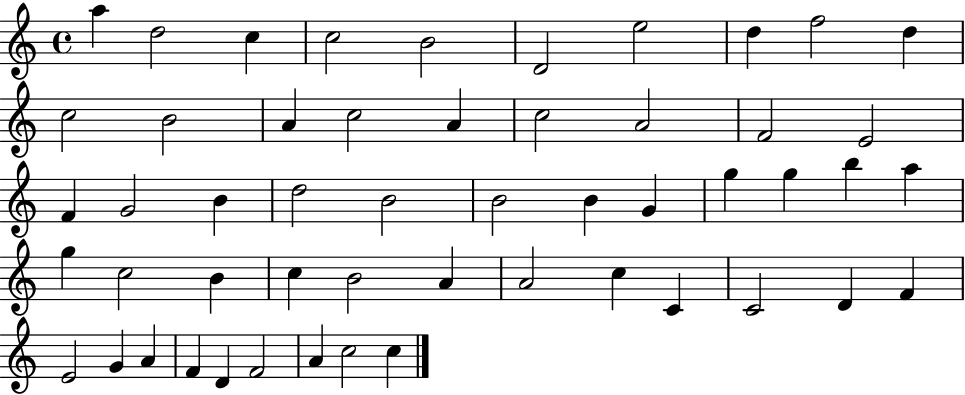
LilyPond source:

{
  \clef treble
  \time 4/4
  \defaultTimeSignature
  \key c \major
  a''4 d''2 c''4 | c''2 b'2 | d'2 e''2 | d''4 f''2 d''4 | \break c''2 b'2 | a'4 c''2 a'4 | c''2 a'2 | f'2 e'2 | \break f'4 g'2 b'4 | d''2 b'2 | b'2 b'4 g'4 | g''4 g''4 b''4 a''4 | \break g''4 c''2 b'4 | c''4 b'2 a'4 | a'2 c''4 c'4 | c'2 d'4 f'4 | \break e'2 g'4 a'4 | f'4 d'4 f'2 | a'4 c''2 c''4 | \bar "|."
}